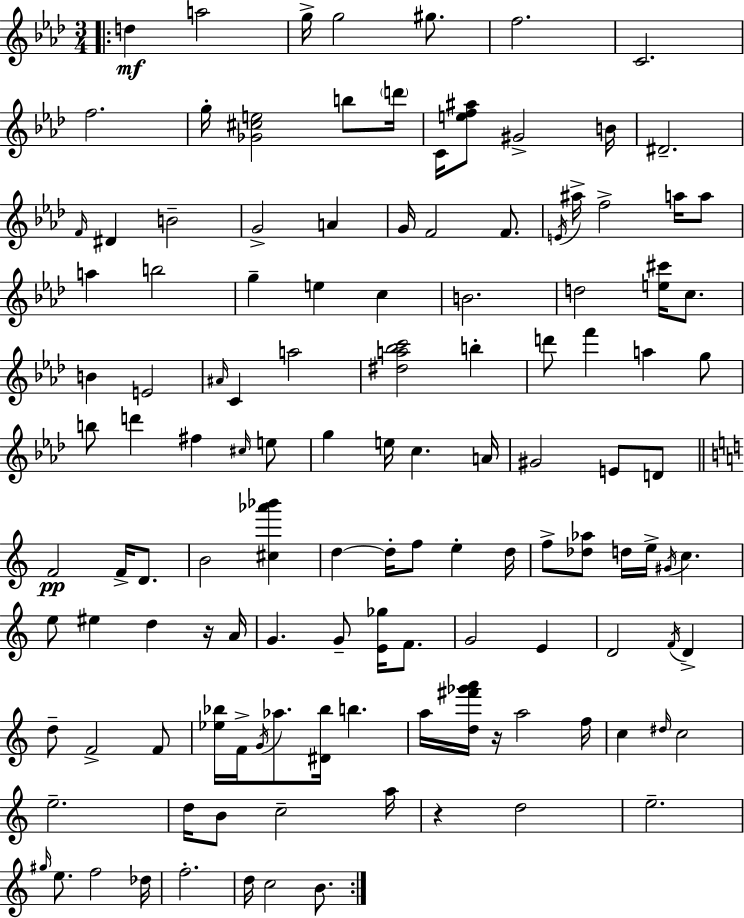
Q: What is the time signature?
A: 3/4